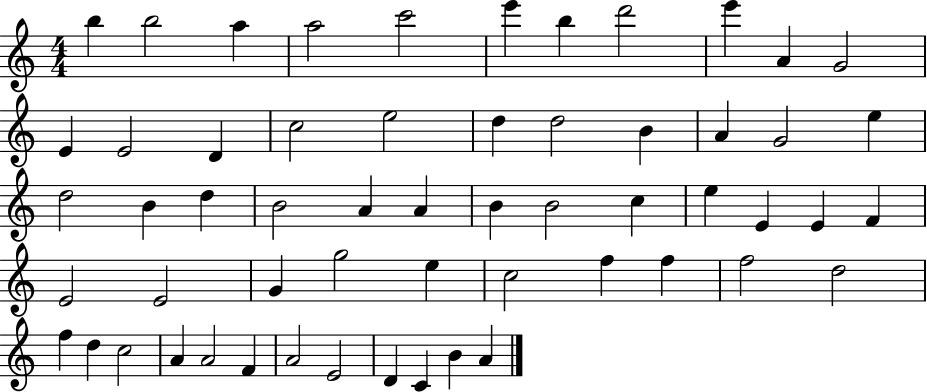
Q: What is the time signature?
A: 4/4